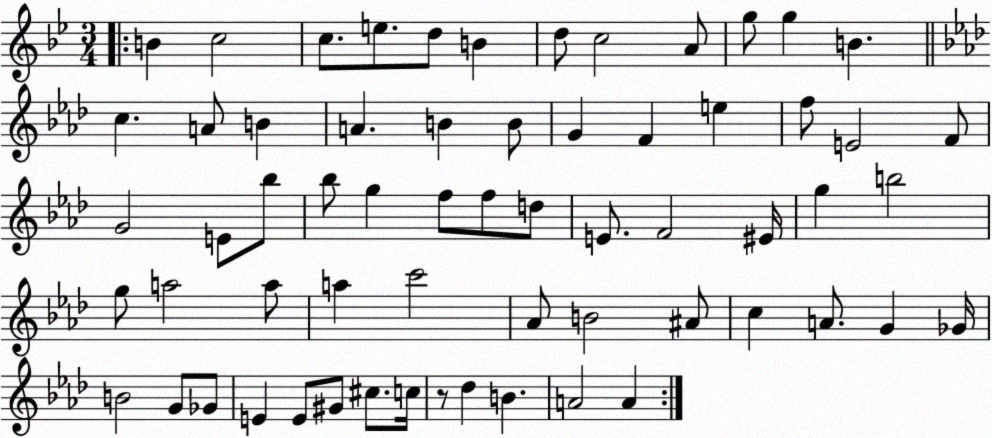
X:1
T:
M:3/4
L:1/8
K:Bb
|: =B2 c4 | c3/2 =e3/2 d =B2 | d c4 A | g g2 =B3 ||
K:Fm
c3 =A =B2 | =A3 =B2 =B | G2 F2 =e2 | f =E4 F |
G4 =E b | b g2 f f =d | =E3/2 F4 ^E/2 | g2 =b4 |
g =a4 =a | =a2 c'4 | A =B4 ^A | c2 =A3/2 G2 _G/2 |
=B4 G _G | =E2 =E ^G ^c3/2 =c/2 | z d2 =B3 | =A4 =A2 :|